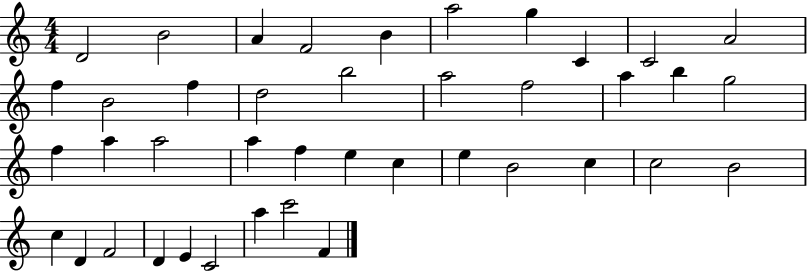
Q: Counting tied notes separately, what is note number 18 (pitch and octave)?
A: A5